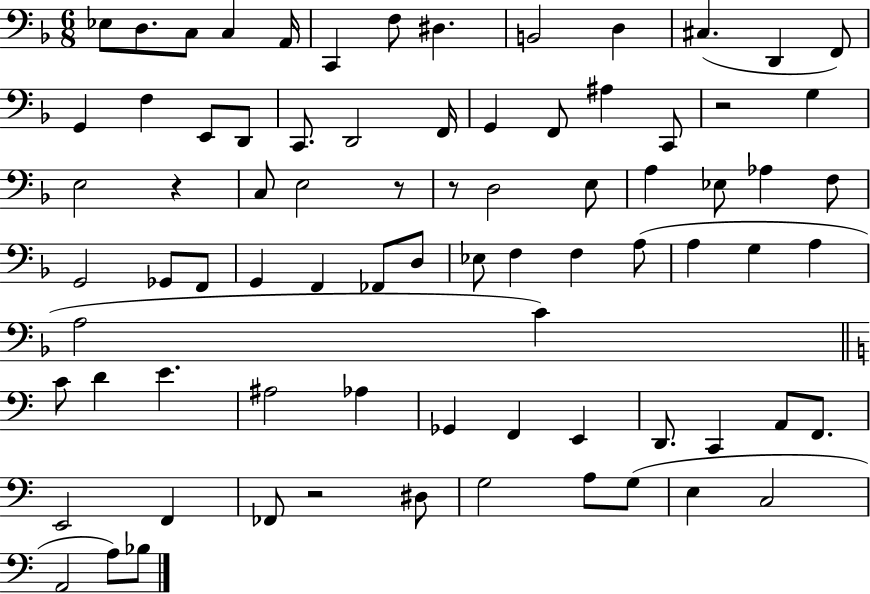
Eb3/e D3/e. C3/e C3/q A2/s C2/q F3/e D#3/q. B2/h D3/q C#3/q. D2/q F2/e G2/q F3/q E2/e D2/e C2/e. D2/h F2/s G2/q F2/e A#3/q C2/e R/h G3/q E3/h R/q C3/e E3/h R/e R/e D3/h E3/e A3/q Eb3/e Ab3/q F3/e G2/h Gb2/e F2/e G2/q F2/q Fb2/e D3/e Eb3/e F3/q F3/q A3/e A3/q G3/q A3/q A3/h C4/q C4/e D4/q E4/q. A#3/h Ab3/q Gb2/q F2/q E2/q D2/e. C2/q A2/e F2/e. E2/h F2/q Fb2/e R/h D#3/e G3/h A3/e G3/e E3/q C3/h A2/h A3/e Bb3/e